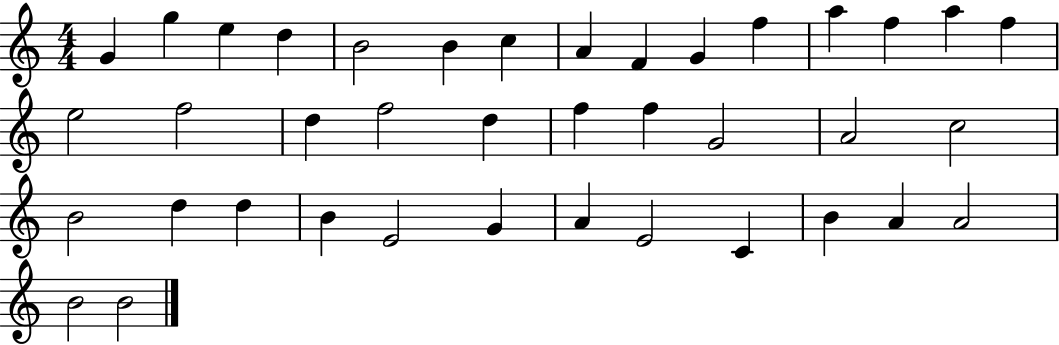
X:1
T:
M:4/4
L:1/8
K:C
G2 g2 e2 d2 | B4 B2 c2 | A2 F2 G2 f2 | a2 f2 a2 f2 |
e4 f4 | d2 f4 d2 | f2 f2 G4 | A4 c4 |
B4 d2 d2 | B2 E4 G2 | A2 E4 C2 | B2 A2 A4 |
B4 B4 |]